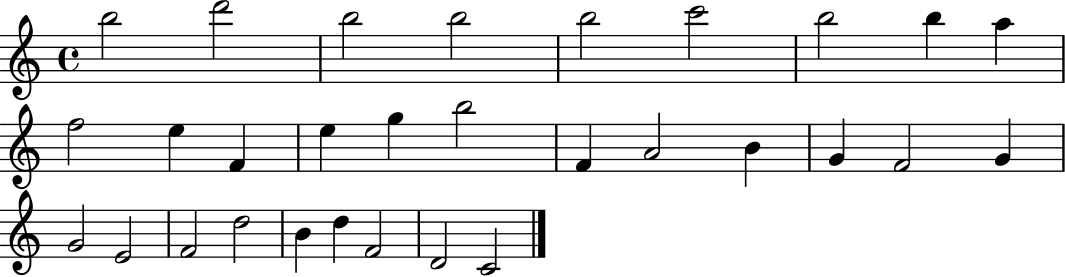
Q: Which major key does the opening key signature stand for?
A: C major